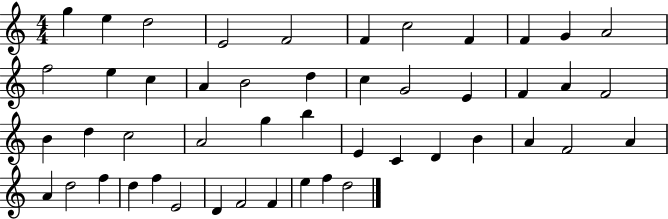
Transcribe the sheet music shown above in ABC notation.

X:1
T:
M:4/4
L:1/8
K:C
g2 e2 d4 | E4 F4 | F2 c4 F2 | F2 G2 A4 |
f4 e2 c2 | A2 B4 d2 | c2 G4 E2 | F2 A2 F4 |
B2 d2 c4 | A4 g2 b2 | E2 C2 D2 B2 | A2 F4 A2 |
A2 d4 f2 | d2 f2 E4 | D2 F4 F2 | e2 f2 d4 |]